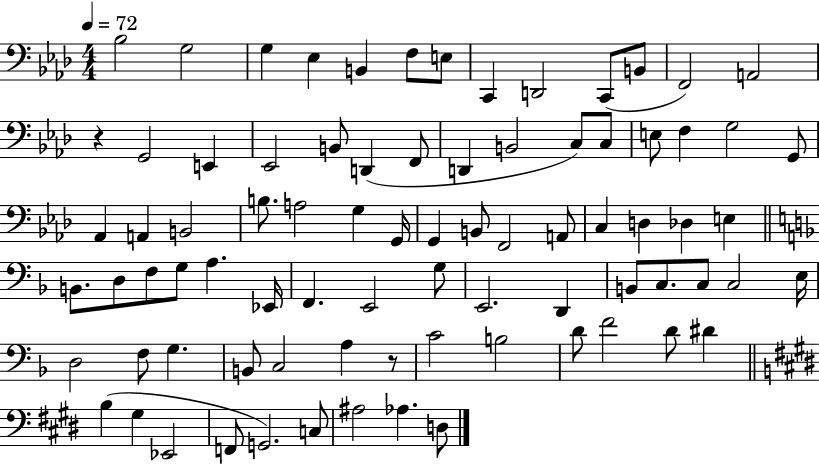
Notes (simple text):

Bb3/h G3/h G3/q Eb3/q B2/q F3/e E3/e C2/q D2/h C2/e B2/e F2/h A2/h R/q G2/h E2/q Eb2/h B2/e D2/q F2/e D2/q B2/h C3/e C3/e E3/e F3/q G3/h G2/e Ab2/q A2/q B2/h B3/e. A3/h G3/q G2/s G2/q B2/e F2/h A2/e C3/q D3/q Db3/q E3/q B2/e. D3/e F3/e G3/e A3/q. Eb2/s F2/q. E2/h G3/e E2/h. D2/q B2/e C3/e. C3/e C3/h E3/s D3/h F3/e G3/q. B2/e C3/h A3/q R/e C4/h B3/h D4/e F4/h D4/e D#4/q B3/q G#3/q Eb2/h F2/e G2/h. C3/e A#3/h Ab3/q. D3/e